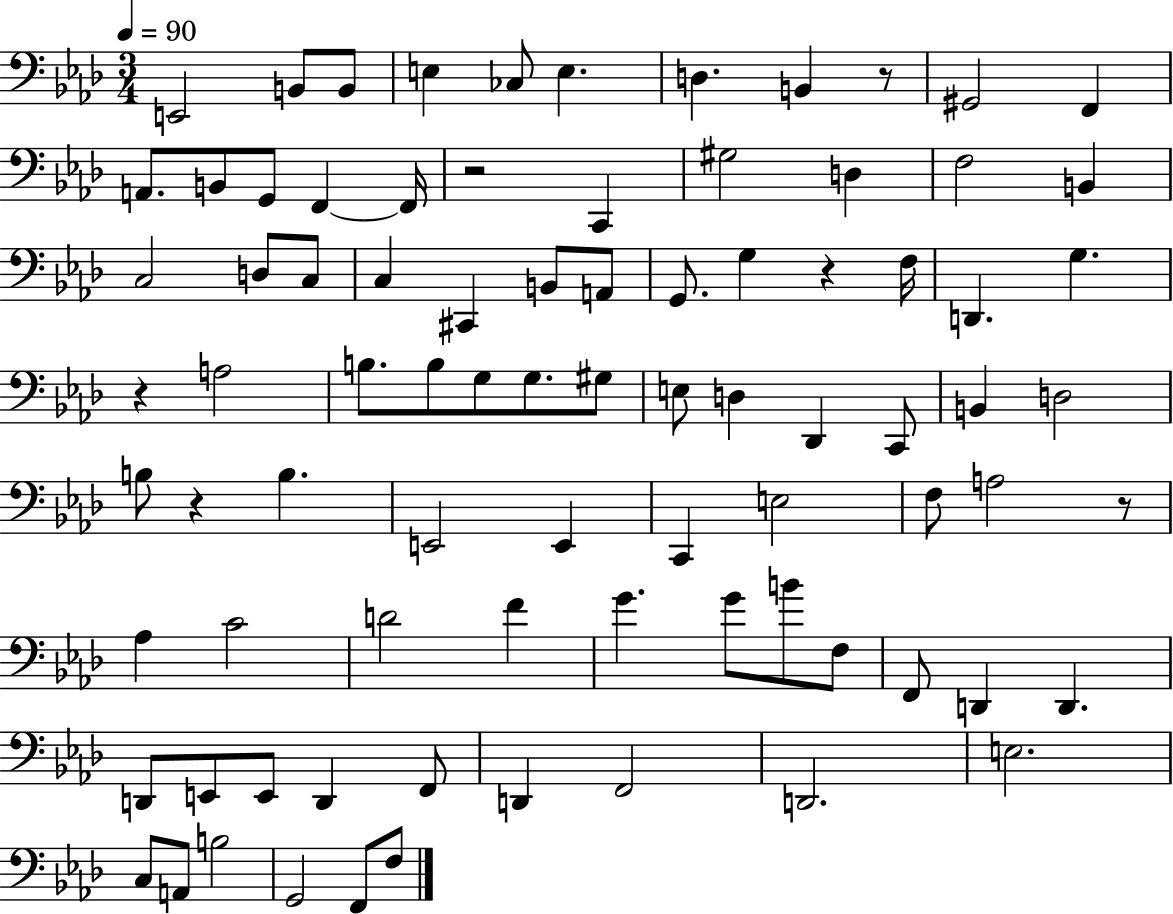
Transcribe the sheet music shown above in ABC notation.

X:1
T:
M:3/4
L:1/8
Q:1/4=90
K:Ab clef=bass
=E,,4 =B,, =B,, | =E,2 _C, =E,3 | =D,3 =B,,2 z | ^G,,4 F,,2 |
=A,,3/2 =B,, G,, F,,2- F,,/2 | z4 C,,2 | ^G,4 =D,2 | F,4 =B,,2 |
C,4 =D, C, | C,2 ^C,,2 =B,, =A,, | G,,3/2 G,2 z2 F,/2 | =D,,3 G,3 |
z2 =A,4 | =B,3/2 =B, G, G,3/2 ^G, | =E, =D,2 _D,,2 C,, | =B,,2 =D,4 |
=B, z2 =B,3 | =E,,4 =E,,2 | C,,2 =E,4 | F, =A,4 z |
A,2 C4 | =D4 F2 | G3 G =B F, | F,, =D,,2 =D,,3 |
=D,, =E,, =E,, =D,,2 F,, | =D,,2 F,,4 | =D,,6 | =E,6 |
C, =A,, =B,4 | G,,4 F,, F, |]